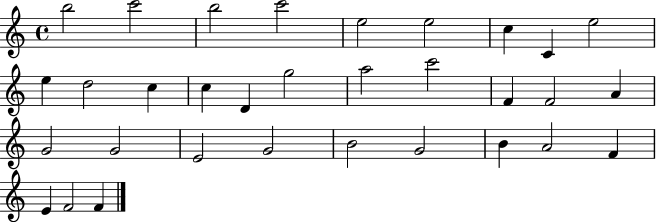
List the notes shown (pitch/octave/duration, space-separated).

B5/h C6/h B5/h C6/h E5/h E5/h C5/q C4/q E5/h E5/q D5/h C5/q C5/q D4/q G5/h A5/h C6/h F4/q F4/h A4/q G4/h G4/h E4/h G4/h B4/h G4/h B4/q A4/h F4/q E4/q F4/h F4/q